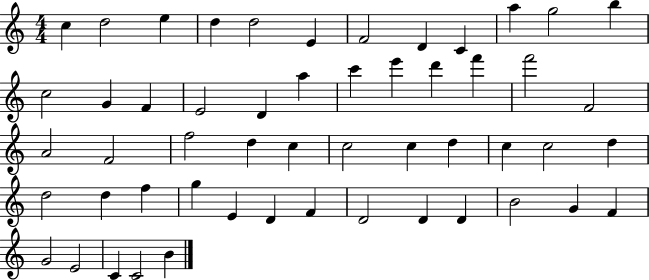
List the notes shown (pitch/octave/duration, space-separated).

C5/q D5/h E5/q D5/q D5/h E4/q F4/h D4/q C4/q A5/q G5/h B5/q C5/h G4/q F4/q E4/h D4/q A5/q C6/q E6/q D6/q F6/q F6/h F4/h A4/h F4/h F5/h D5/q C5/q C5/h C5/q D5/q C5/q C5/h D5/q D5/h D5/q F5/q G5/q E4/q D4/q F4/q D4/h D4/q D4/q B4/h G4/q F4/q G4/h E4/h C4/q C4/h B4/q